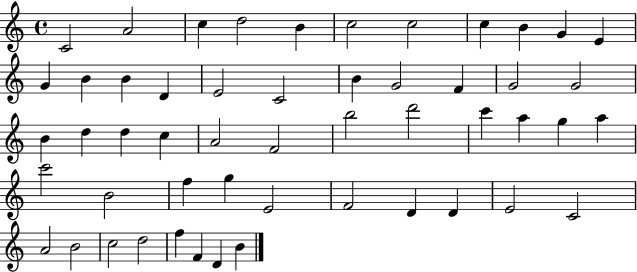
C4/h A4/h C5/q D5/h B4/q C5/h C5/h C5/q B4/q G4/q E4/q G4/q B4/q B4/q D4/q E4/h C4/h B4/q G4/h F4/q G4/h G4/h B4/q D5/q D5/q C5/q A4/h F4/h B5/h D6/h C6/q A5/q G5/q A5/q C6/h B4/h F5/q G5/q E4/h F4/h D4/q D4/q E4/h C4/h A4/h B4/h C5/h D5/h F5/q F4/q D4/q B4/q